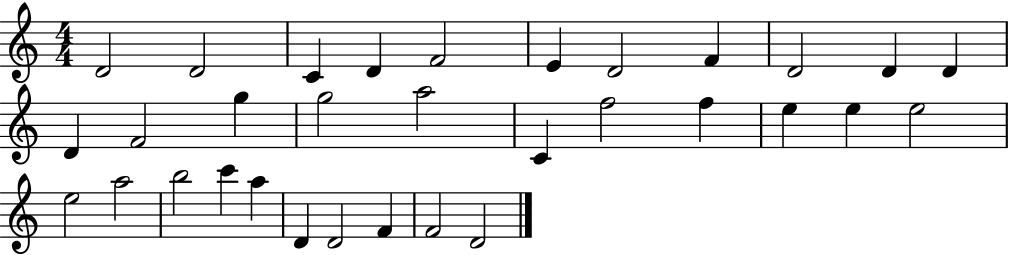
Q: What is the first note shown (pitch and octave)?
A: D4